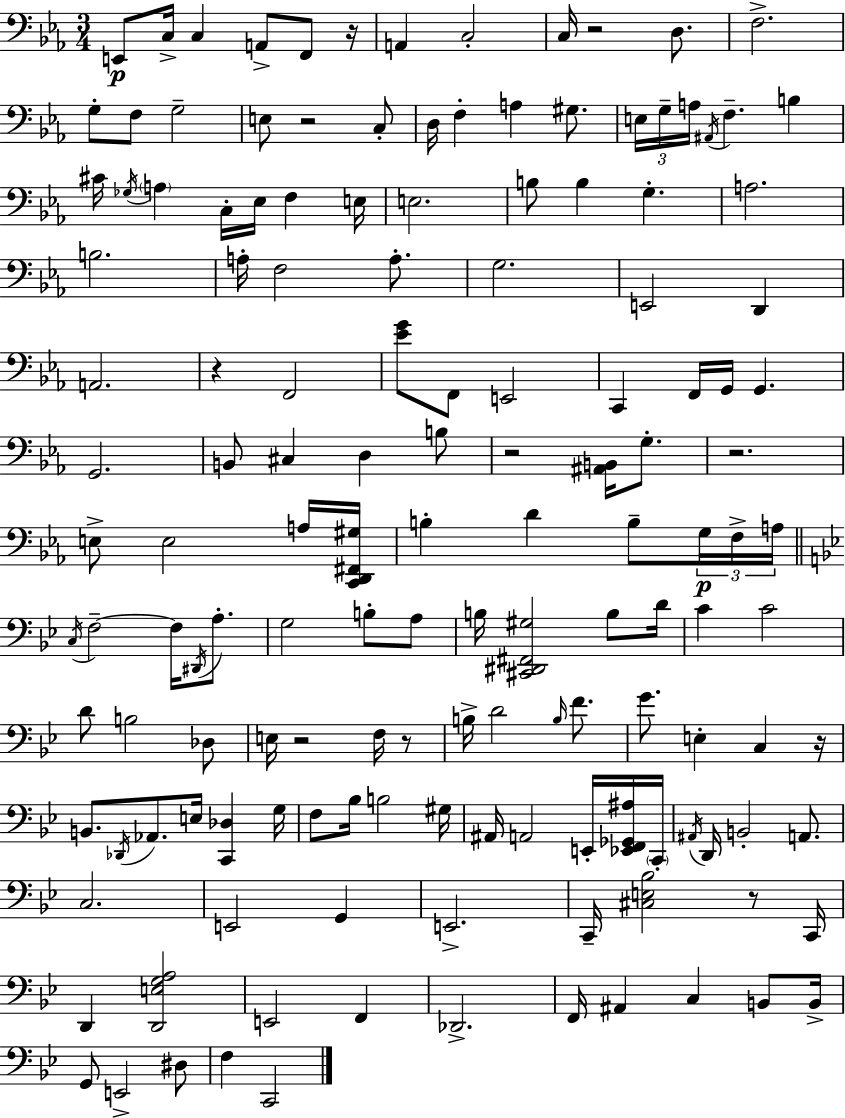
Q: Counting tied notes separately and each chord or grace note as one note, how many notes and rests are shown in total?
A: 147